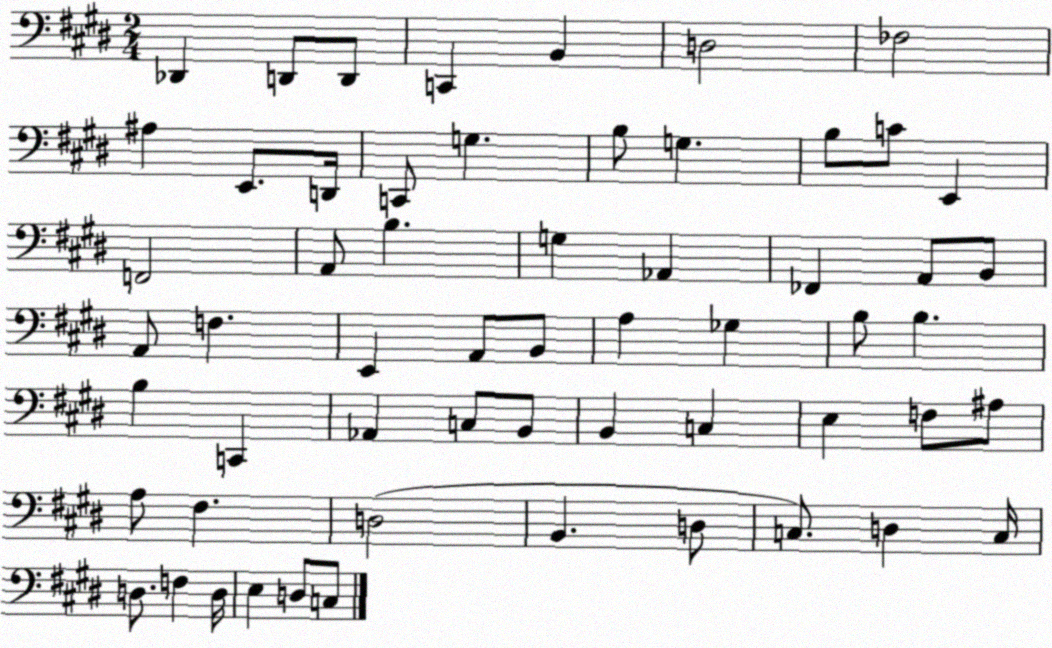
X:1
T:
M:2/4
L:1/8
K:E clef=bass
_D,,2 =D,, =D,, | =C,,2 B,,2 | =D,4 | _F,4 |
^A,2 E,,3/2 =D,,/2 | =C,, =G,3 | B, =G,3 | B, =C E,,2 |
=F,,4 | A,, B,3 | =G,2 _A,,2 | _F,,2 A,, B,, |
A,, =F,3 | E,,2 A,, B,, | A,2 _G,2 | B, B,3 |
B,2 =C,,2 | _A,,2 =C, B,, | B,,2 =C,2 | E,2 =F, ^A, |
A, F,3 | (=D,4 | B,,3 =D, | =C,3/2) =D,2 =C,/2 |
=D,3/2 =F,2 =D,/2 | E,2 =D, =C, |]